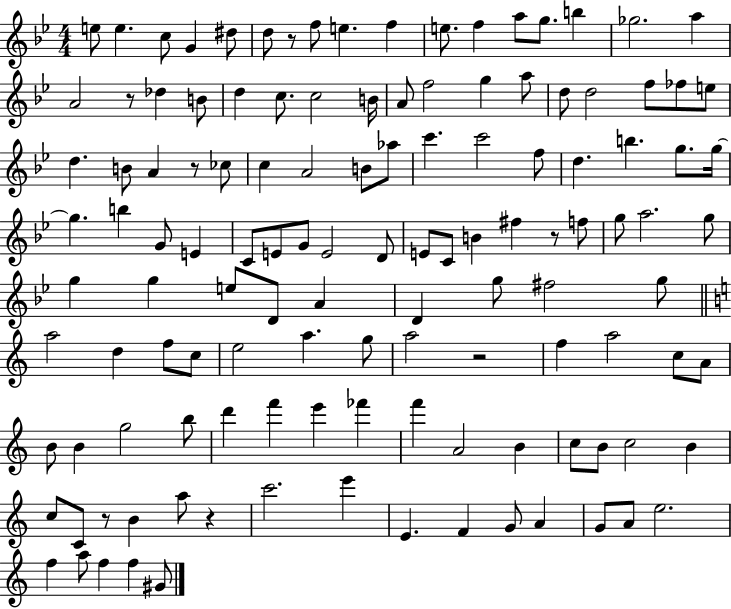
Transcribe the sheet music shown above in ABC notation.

X:1
T:
M:4/4
L:1/8
K:Bb
=e =e3 c G2 ^d | d z f =e3 f2 | =e3/2 f2 a g3/2 =b2 | _g6 a2 |
A4 z _d2 =B | d2 c3/2 c4 =B/2 | A f4 g2 a | d d4 f _f =e |
d3 =B A2 z _c | c2 A4 =B _a | c'3 c'4 f | d3 =b3 g3/2 g/2- |
g3 =b2 G =E2 | C =E G =E4 D | =E C =B2 ^f2 z =f | g a6 g |
g2 g2 =e D A2 | D2 g ^f4 g ||
K:Am
a4 d2 f c | e4 a3 g | a4 z4 | f2 a4 c A |
B B2 g4 b | d'2 f'2 e'2 _f'2 | f'2 A4 B2 | c B c4 B2 |
c C z B2 a z2 | c'6 e'2 | E3 F2 G A2 | G A e6 |
f2 a f2 f2 ^G |]